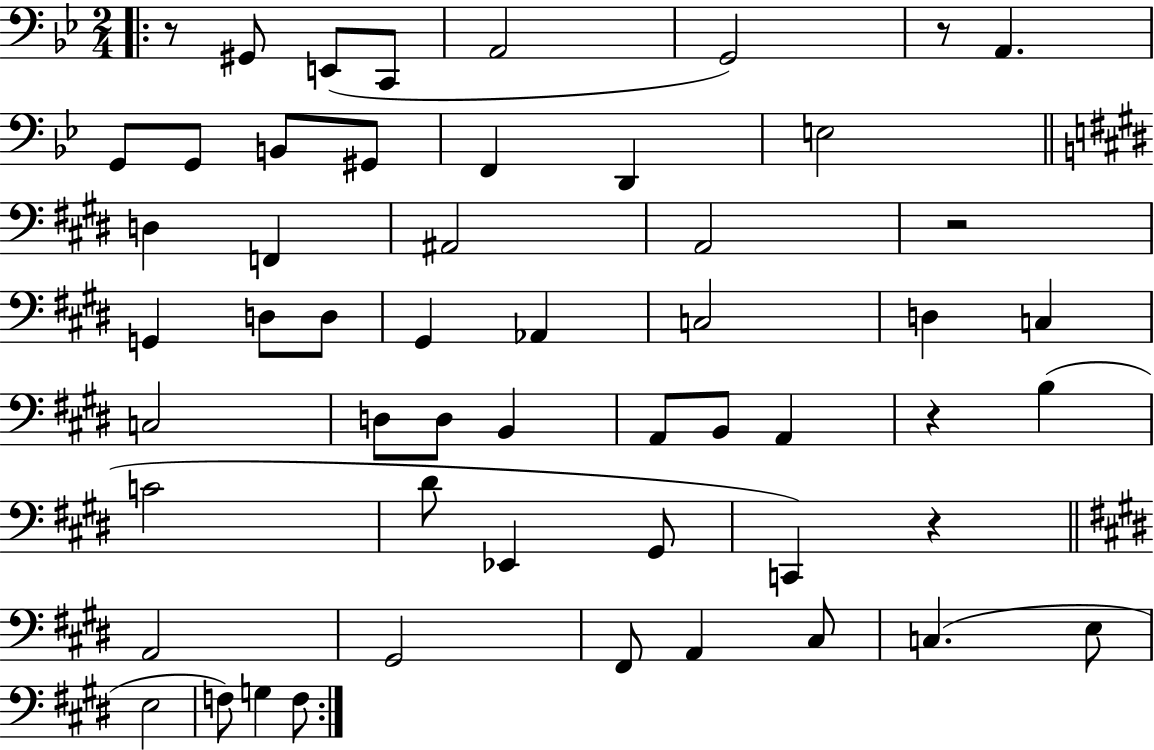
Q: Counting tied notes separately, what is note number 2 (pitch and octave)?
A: E2